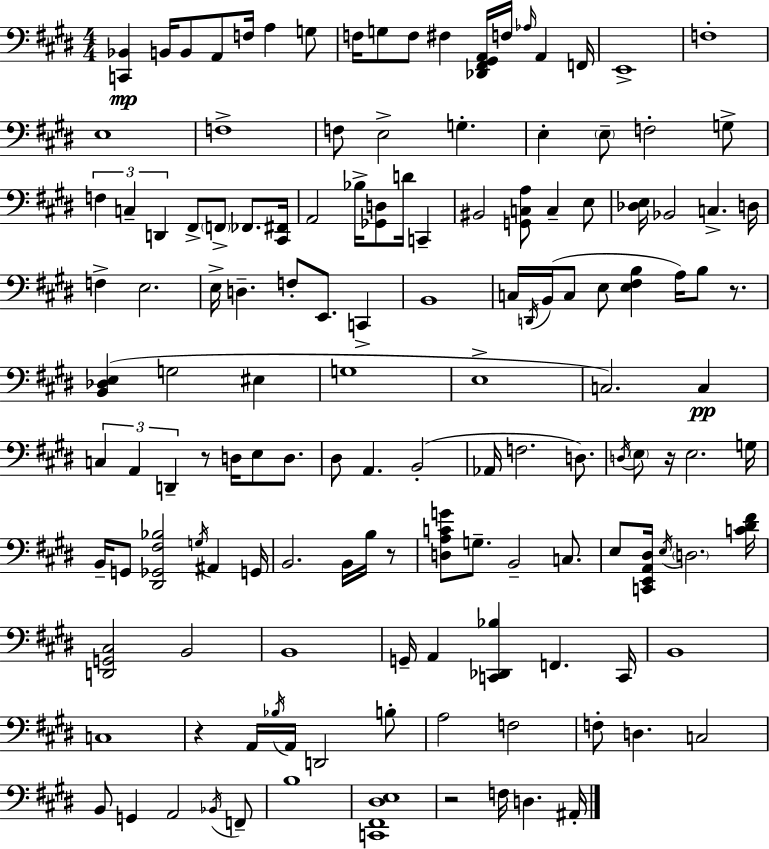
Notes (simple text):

[C2,Bb2]/q B2/s B2/e A2/e F3/s A3/q G3/e F3/s G3/e F3/e F#3/q [Db2,F#2,G#2,A2]/s F3/s {Ab3/s} A2/q F2/s E2/w F3/w E3/w F3/w F3/e E3/h G3/q. E3/q E3/e F3/h G3/e 3(F3/q C3/q D2/q) F#2/e F2/e Fb2/e. [C#2,F#2]/s A2/h Bb3/s [Gb2,D3]/e D4/s C2/q B#2/h [G2,C3,A3]/e C3/q E3/e [Db3,E3]/s Bb2/h C3/q. D3/s F3/q E3/h. E3/s D3/q. F3/e E2/e. C2/q B2/w C3/s {D2/s} B2/s C3/e E3/e [E3,F#3,B3]/q A3/s B3/e R/e. [B2,Db3,E3]/q G3/h E#3/q G3/w E3/w C3/h. C3/q 3(C3/q A2/q D2/q) R/e D3/s E3/e D3/e. D#3/e A2/q. B2/h Ab2/s F3/h. D3/e. {D3/s} E3/e R/s E3/h. G3/s B2/s G2/e [D#2,Gb2,F#3,Bb3]/h {G3/s} A#2/q G2/s B2/h. B2/s B3/s R/e [D3,A3,C4,G4]/e G3/e. B2/h C3/e. E3/e [C2,E2,A2,D#3]/s {E3/s} D3/h. [C4,D#4,F#4]/s [D2,G2,C#3]/h B2/h B2/w G2/s A2/q [C2,Db2,Bb3]/q F2/q. C2/s B2/w C3/w R/q A2/s {Bb3/s} A2/s D2/h B3/e A3/h F3/h F3/e D3/q. C3/h B2/e G2/q A2/h {Bb2/s} F2/e B3/w [C2,F#2,D#3,E3]/w R/h F3/s D3/q. A#2/s